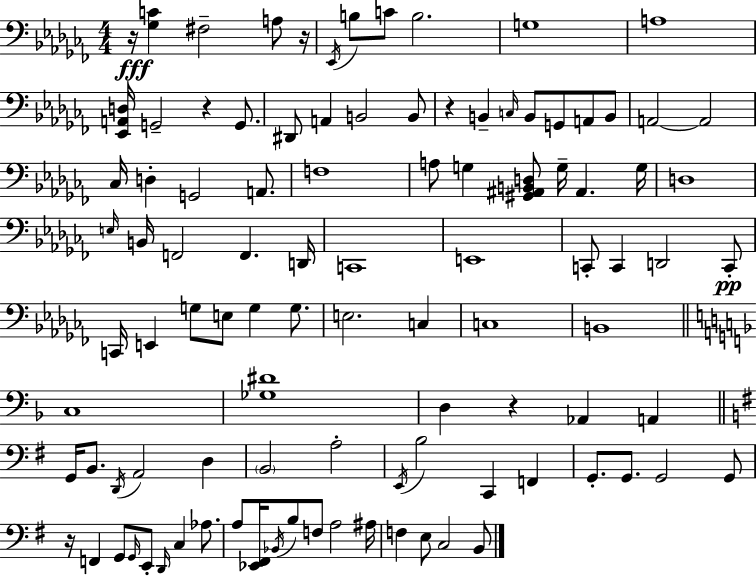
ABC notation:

X:1
T:
M:4/4
L:1/8
K:Abm clef=bass
!fff!z/2 [G,=C]2 !tenuto!^F,4 =A, z/2 | {/E,,/2} =B, =C =B,6 | =G,8 | =A,8 |
[E,,=A,,=D,]/2 !tenuto!=G,,4 z2 =G,,3/2 | ^D,, =A,,2 =B,,4 =B,, | z2 !tenuto!=B,,2 {=C,/2} =B,, =G,, =A,, =B,, | =A,,4- =A,,4 |
C,/2 .=D,2 =G,,4 =A,,3/2 | =F,8 | =A, =G,2 [^G,,^A,,=B,,=D,] !tenuto!=G,/2 ^A,,3 =G,/2 | =D,8 |
{=E,/2} =B,,/2 =F,,4 =F,,3 =D,,/2 | =C,,8 | =E,,8 | .=C,, =C,,2 =D,,4 !pp!.=C,, |
=C,,/2 =E,,2 =G, =E, =G,2 =G,3/2 | =E,6 =C,2 | =C,8 | =B,,8 ||
K:F clef=bass
C,8 | [_G,^D]8 | D,2 z2 _A,,2 =A,,2 ||
K:G clef=bass
G,,/2 B,,3/2 {/D,,/2} A,,4 D,2 | B,,4 .A,4 | {/E,,/2} B,4 C,,2 =F,,2 | .G,,3/2 G,,3/2 G,,4 G,, |
z/2 =F,,2 G,, {G,,/2} .E,, {D,,/2} C,2 _A,3/2 | A, [_E,,F,,]/2 {/_B,,/2} =B, =F, A,4 ^A,/2 | =F,2 E, C,4 B,, |]